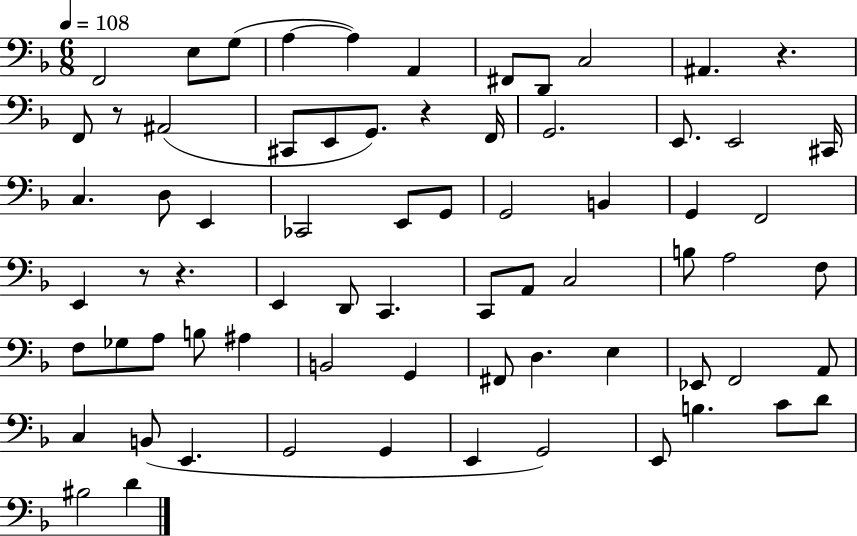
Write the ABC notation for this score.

X:1
T:
M:6/8
L:1/8
Q:1/4=108
K:F clef=bass
F,,4 E, (G, | A,2- A,2) A,,2 | ^F,, D,, C,4 | ^A,,3 z3 |
F,, z (^A,,4 | ^C,, E,, G,,3/2) z2 F,,/2 | G,,6 | E,,3/2 E,,4 ^C,,/2 |
C,3 D, E,,2 | _C,,4 E,, G,, | G,,4 =B,,2 | G,,2 F,,4 |
E,,2 z z3 | E,,2 D,, C,,3 | C,, A,, C,4 | =B, A,4 F, |
F, _G, A, =B, ^A,2 | =B,,4 G,,2 | ^F,, D,3 E,2 | _E,, F,,4 A,, |
C,2 (=B,, E,,3 | G,,4 G,,2 | E,,2 G,,4) | E,, =B,3 C D |
^B,4 D2 |]